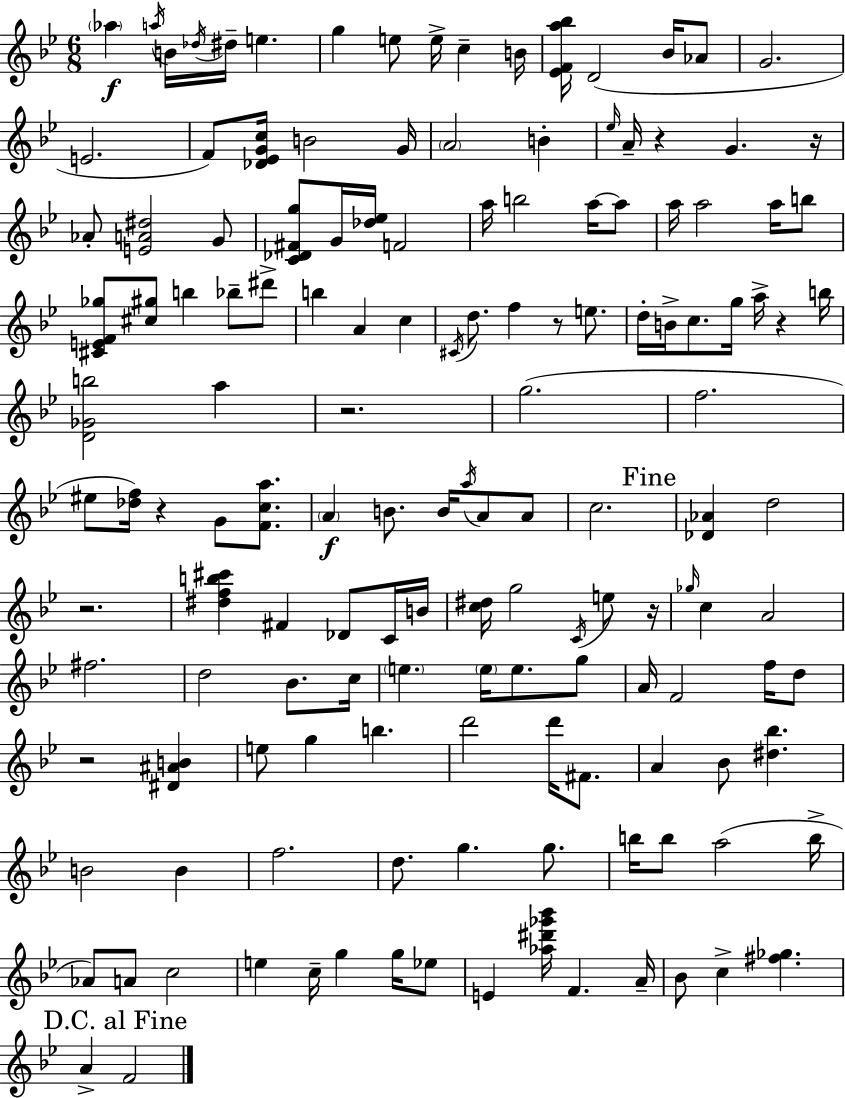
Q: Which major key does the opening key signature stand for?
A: Bb major